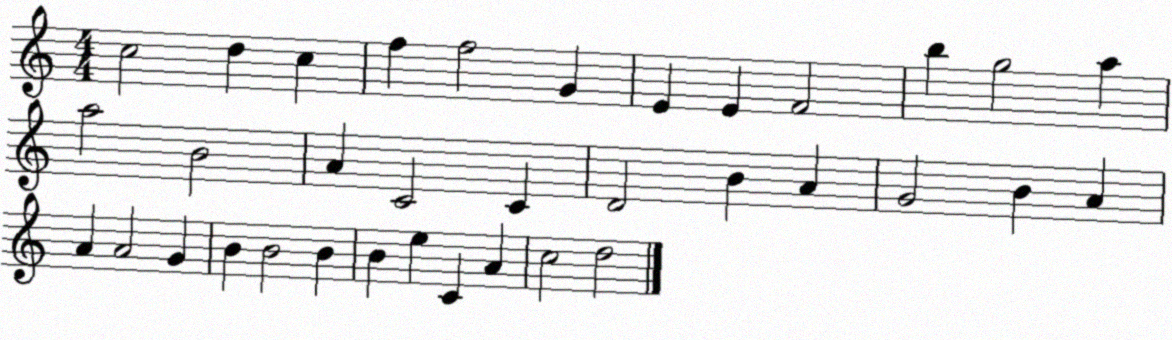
X:1
T:
M:4/4
L:1/8
K:C
c4 d2 c2 | f2 f4 G2 | E2 E2 F4 | b2 g4 a2 |
a4 B4 | A2 C4 C2 | D4 B2 A2 | G4 B2 A2 |
A2 A4 G2 | B2 B4 B2 | B2 e2 C2 A2 | c4 d4 |]